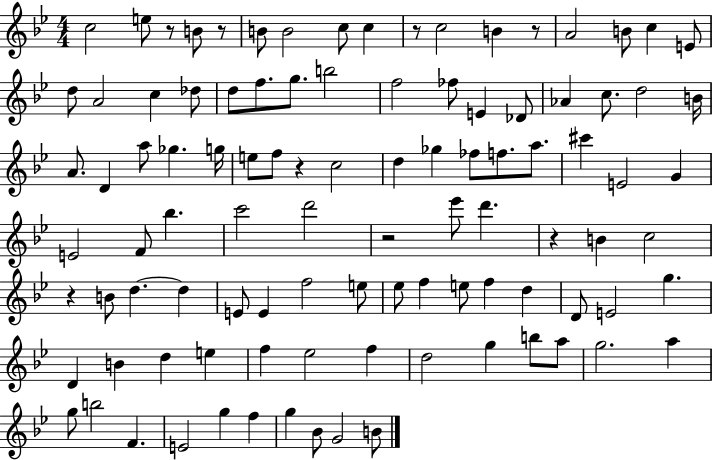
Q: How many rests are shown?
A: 8